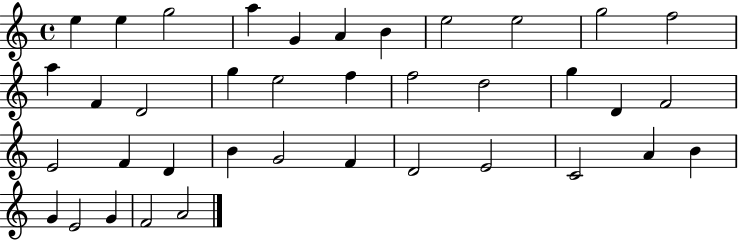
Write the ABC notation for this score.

X:1
T:
M:C
L:1/8
K:C
e2 e2 g4 | a2 G2 A2 B2 | e4 e4 | g4 f4 |
a2 F2 D4 | g2 e4 f2 | f4 d4 | g2 D2 F4 |
E4 F2 D2 | B2 G4 F2 | D4 E4 | C4 A2 B2 |
G2 E4 G2 | F4 A4 |]